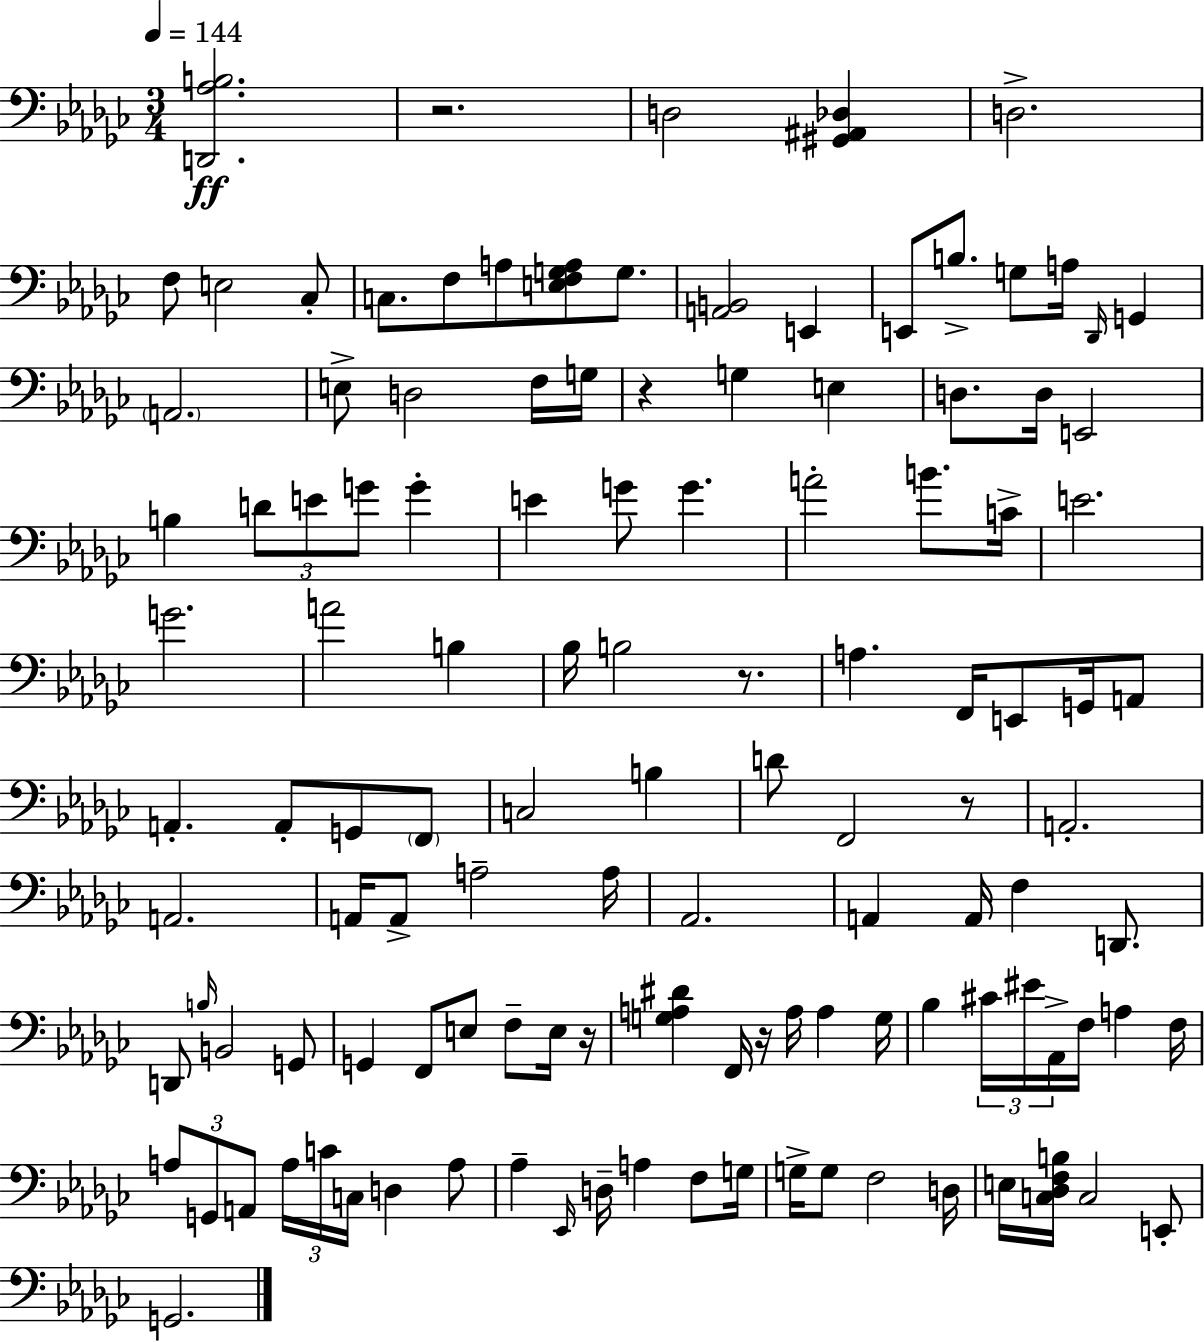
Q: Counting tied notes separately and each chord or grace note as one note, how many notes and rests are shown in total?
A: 121